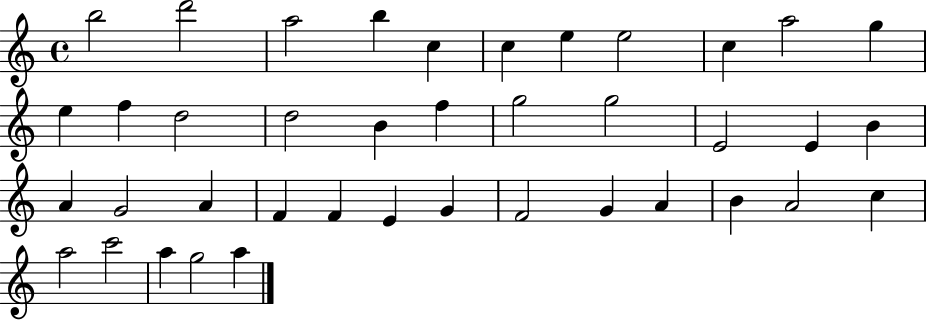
X:1
T:
M:C
L:1/8
K:C
b4 d'4 | a4 b2 c2 | c2 e2 e4 | c2 a4 g2 |
e2 f2 d4 | d4 B2 f2 | g4 g4 | E4 E2 B2 |
A2 G4 A2 | F2 F2 E2 G2 | F4 G2 A2 | B2 A4 c2 |
a4 c'4 | a2 g4 a2 |]